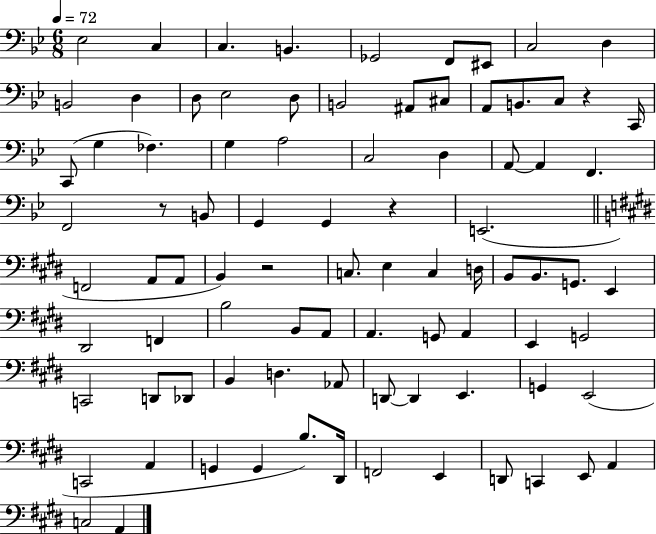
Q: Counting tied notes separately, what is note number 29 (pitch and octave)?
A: A2